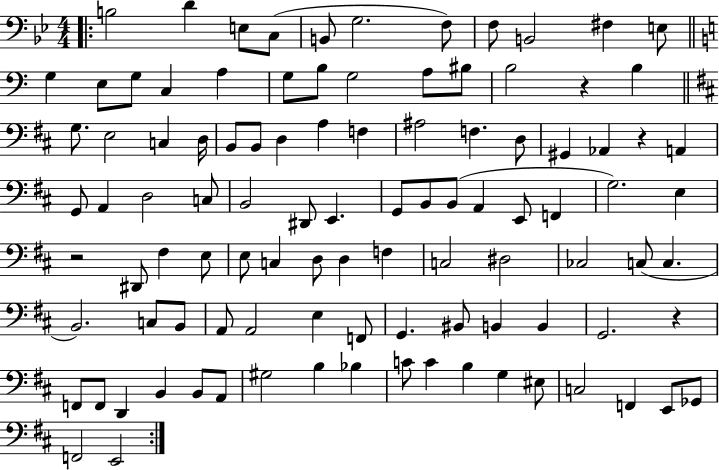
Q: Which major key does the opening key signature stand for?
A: Bb major